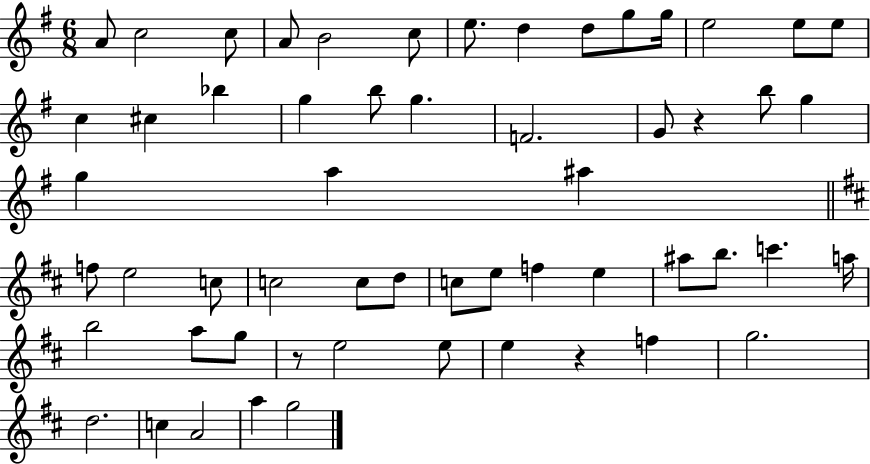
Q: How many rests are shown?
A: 3